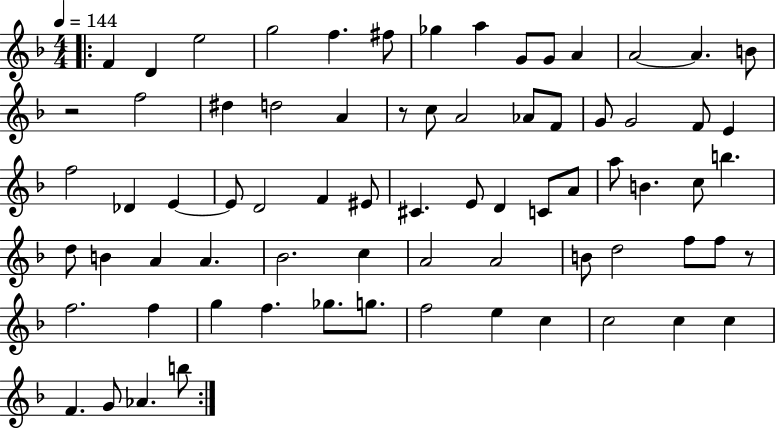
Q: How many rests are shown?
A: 3